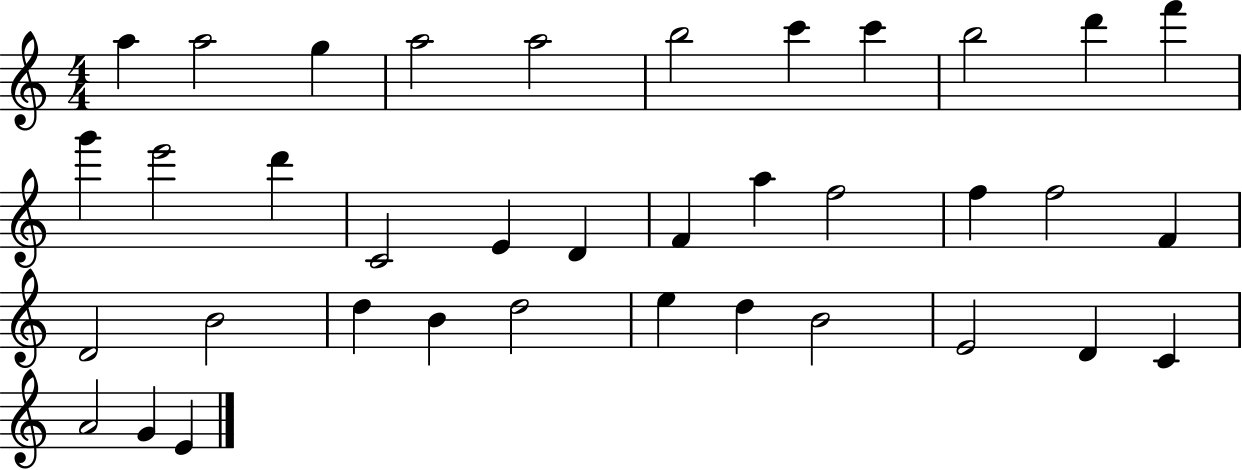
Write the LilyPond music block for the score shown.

{
  \clef treble
  \numericTimeSignature
  \time 4/4
  \key c \major
  a''4 a''2 g''4 | a''2 a''2 | b''2 c'''4 c'''4 | b''2 d'''4 f'''4 | \break g'''4 e'''2 d'''4 | c'2 e'4 d'4 | f'4 a''4 f''2 | f''4 f''2 f'4 | \break d'2 b'2 | d''4 b'4 d''2 | e''4 d''4 b'2 | e'2 d'4 c'4 | \break a'2 g'4 e'4 | \bar "|."
}